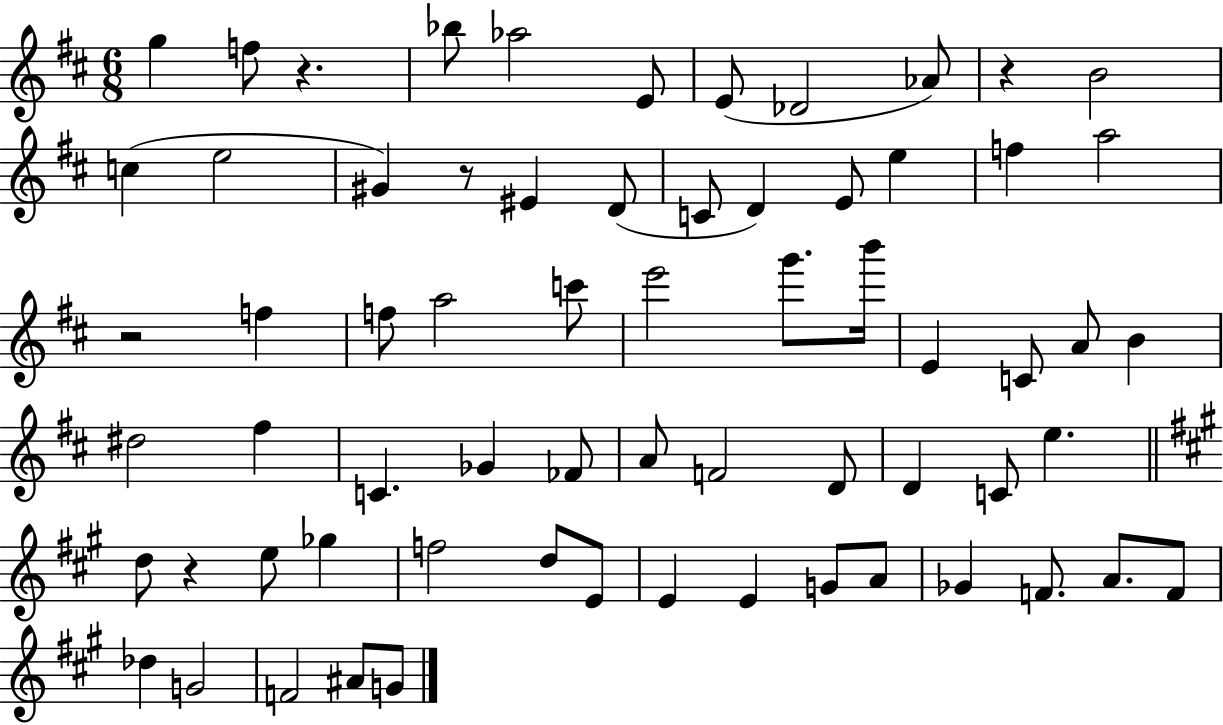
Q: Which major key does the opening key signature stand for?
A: D major